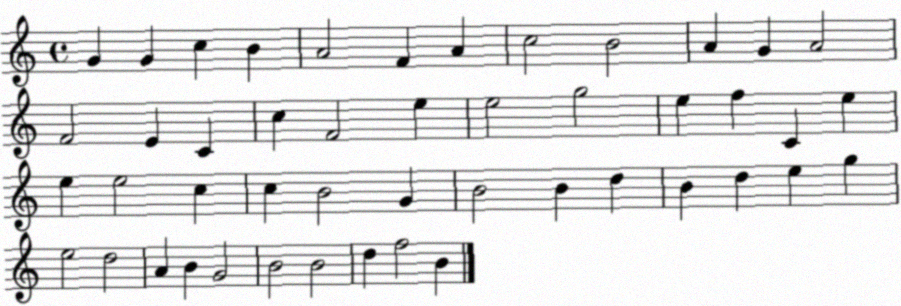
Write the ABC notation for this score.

X:1
T:
M:C
L:1/8
K:C
G2 G2 c2 B2 | A4 F2 A2 | c4 B4 | A2 G2 A4 |
F4 E2 C2 | c2 F4 e2 | e4 g4 | e2 f2 C2 e2 |
e2 e4 c2 | c2 B4 G2 | B4 B2 d2 | B2 d2 e2 g2 |
e4 d4 | A2 B2 G4 | B4 B4 | d2 f4 B2 |]